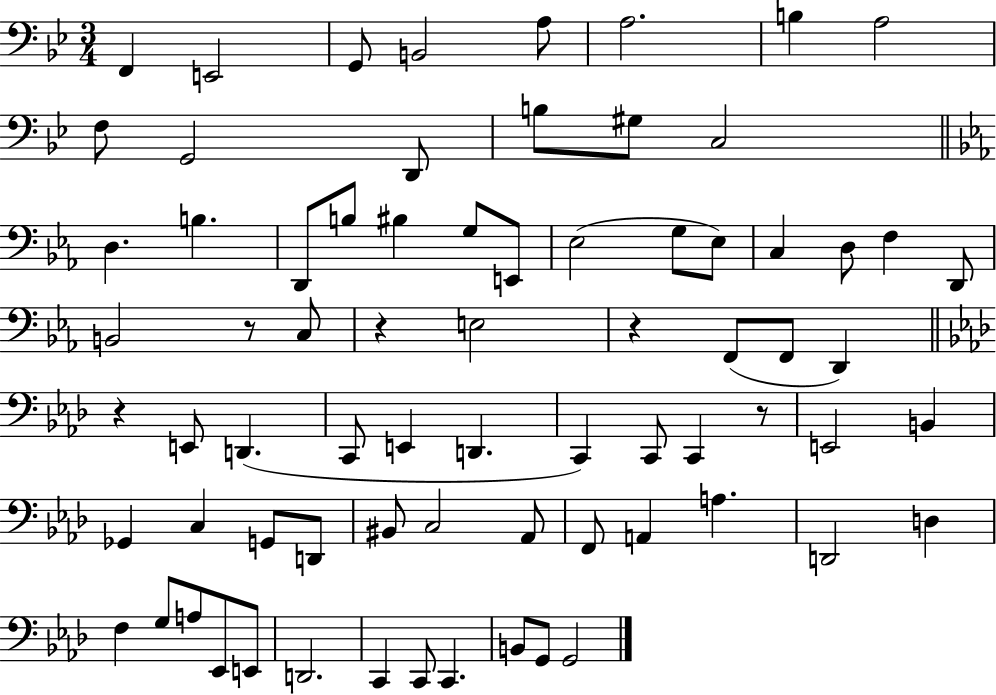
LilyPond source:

{
  \clef bass
  \numericTimeSignature
  \time 3/4
  \key bes \major
  f,4 e,2 | g,8 b,2 a8 | a2. | b4 a2 | \break f8 g,2 d,8 | b8 gis8 c2 | \bar "||" \break \key ees \major d4. b4. | d,8 b8 bis4 g8 e,8 | ees2( g8 ees8) | c4 d8 f4 d,8 | \break b,2 r8 c8 | r4 e2 | r4 f,8( f,8 d,4) | \bar "||" \break \key f \minor r4 e,8 d,4.( | c,8 e,4 d,4. | c,4) c,8 c,4 r8 | e,2 b,4 | \break ges,4 c4 g,8 d,8 | bis,8 c2 aes,8 | f,8 a,4 a4. | d,2 d4 | \break f4 g8 a8 ees,8 e,8 | d,2. | c,4 c,8 c,4. | b,8 g,8 g,2 | \break \bar "|."
}